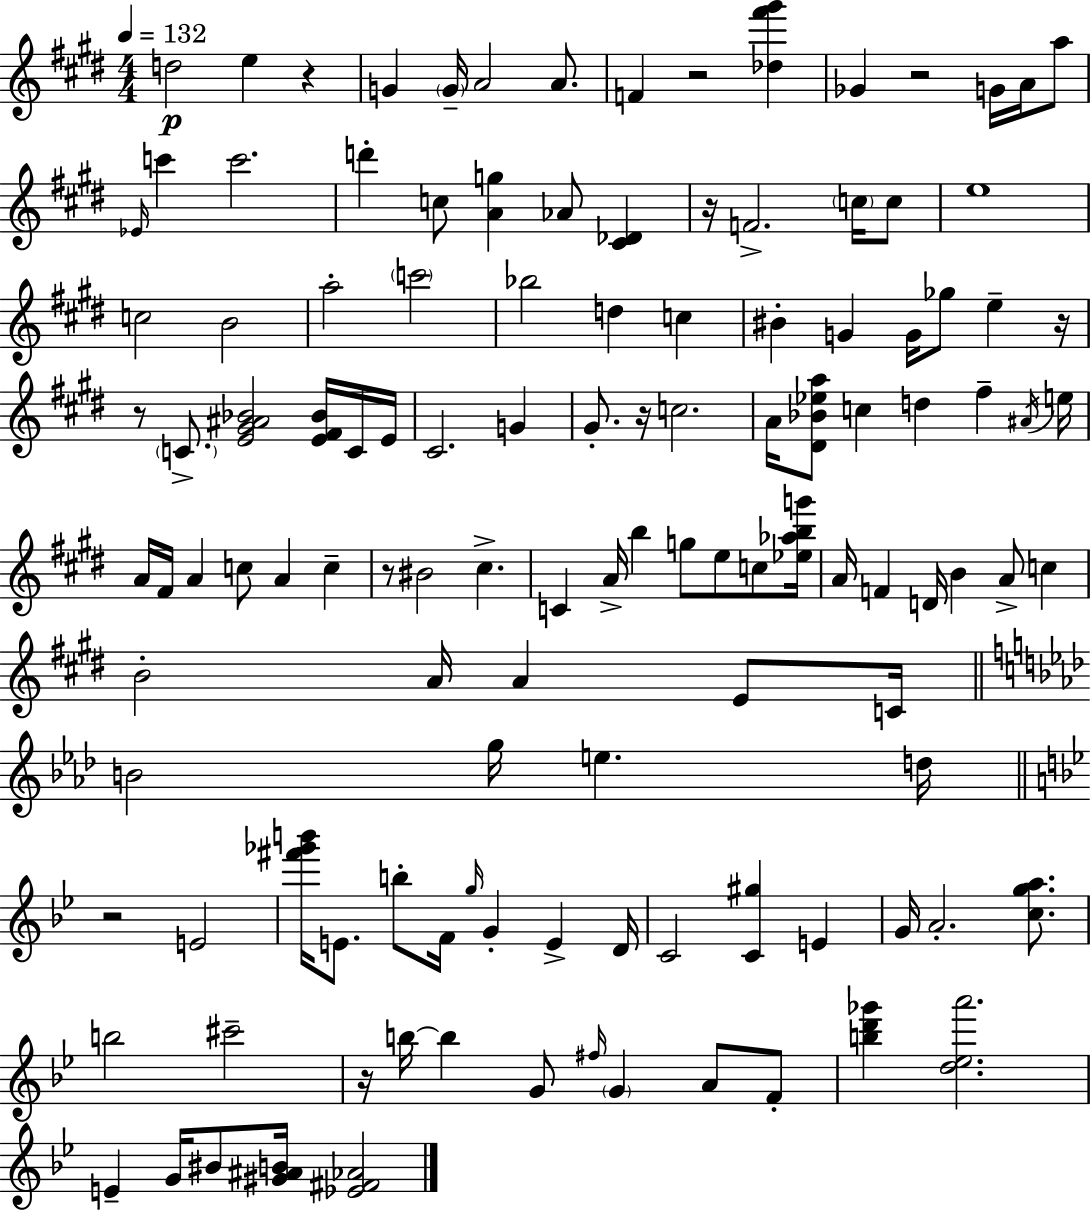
{
  \clef treble
  \numericTimeSignature
  \time 4/4
  \key e \major
  \tempo 4 = 132
  d''2\p e''4 r4 | g'4 \parenthesize g'16-- a'2 a'8. | f'4 r2 <des'' fis''' gis'''>4 | ges'4 r2 g'16 a'16 a''8 | \break \grace { ees'16 } c'''4 c'''2. | d'''4-. c''8 <a' g''>4 aes'8 <cis' des'>4 | r16 f'2.-> \parenthesize c''16 c''8 | e''1 | \break c''2 b'2 | a''2-. \parenthesize c'''2 | bes''2 d''4 c''4 | bis'4-. g'4 g'16 ges''8 e''4-- r16 | \break r8 \parenthesize c'8.-> <e' gis' ais' bes'>2 <e' fis' bes'>16 c'16 e'16 | cis'2. g'4 | gis'8.-. r16 c''2. | a'16 <dis' bes' ees'' a''>8 c''4 d''4 fis''4-- \acciaccatura { ais'16 } e''16 | \break a'16 fis'16 a'4 c''8 a'4 c''4-- | r8 bis'2 cis''4.-> | c'4 a'16-> b''4 g''8 e''8 c''8 <ees'' aes'' b'' g'''>16 | a'16 f'4 d'16 b'4 a'8-> c''4 | \break b'2-. a'16 a'4 e'8 c'16 | \bar "||" \break \key aes \major b'2 g''16 e''4. d''16 | \bar "||" \break \key bes \major r2 e'2 | <fis''' ges''' b'''>16 e'8. b''8-. f'16 \grace { g''16 } g'4-. e'4-> d'16 | c'2 <c' gis''>4 e'4 | g'16 a'2.-. <c'' g'' a''>8. | \break b''2 cis'''2-- | r16 b''16~ b''4 g'8 \grace { fis''16 } \parenthesize g'4 a'8 f'8-. | <b'' d''' ges'''>4 <d'' ees'' a'''>2. | e'4-- g'16 bis'8 <gis' ais' b'>16 <ees' fis' aes'>2 | \break \bar "|."
}